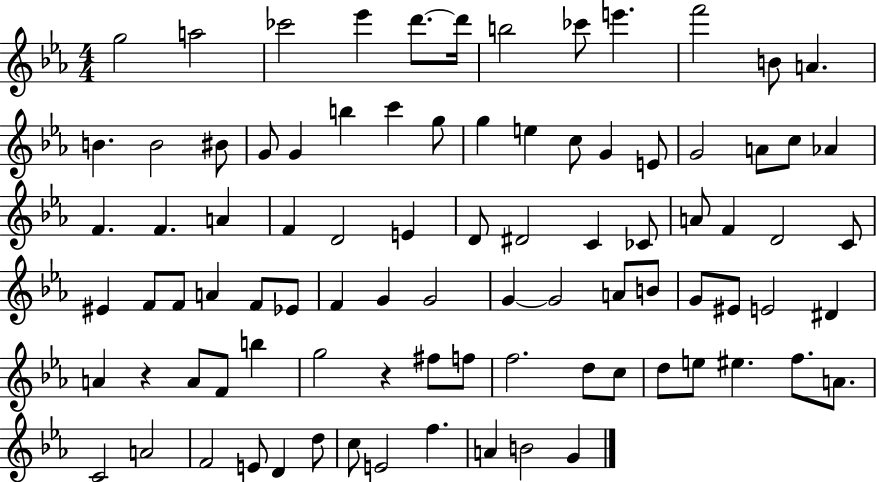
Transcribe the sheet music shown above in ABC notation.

X:1
T:
M:4/4
L:1/8
K:Eb
g4 =a4 | _c'4 e'2 d'3/2- d'/2 | =b4 _c' =e'3 | f'4 =B =A3 |
=B3 =B4 ^B | G G2 =b2 c'2 g | g2 =e2 c G2 =E | G4 =A c _A2 |
F3 F3 =A2 | F2 D4 =E2 | D ^D4 C2 _C | =A F2 D4 C |
^E2 F F =A2 F _E | F2 G2 G4 | G2- G4 =A =B | G ^E =E4 ^D2 |
=A2 z2 =A F =b2 | g4 z2 ^f =f | f6 d c | d =e ^e3 f3/2 =A3/2 |
C4 =A4 | F4 =E D2 d | c =E4 f3 | =A2 =B4 G2 |]